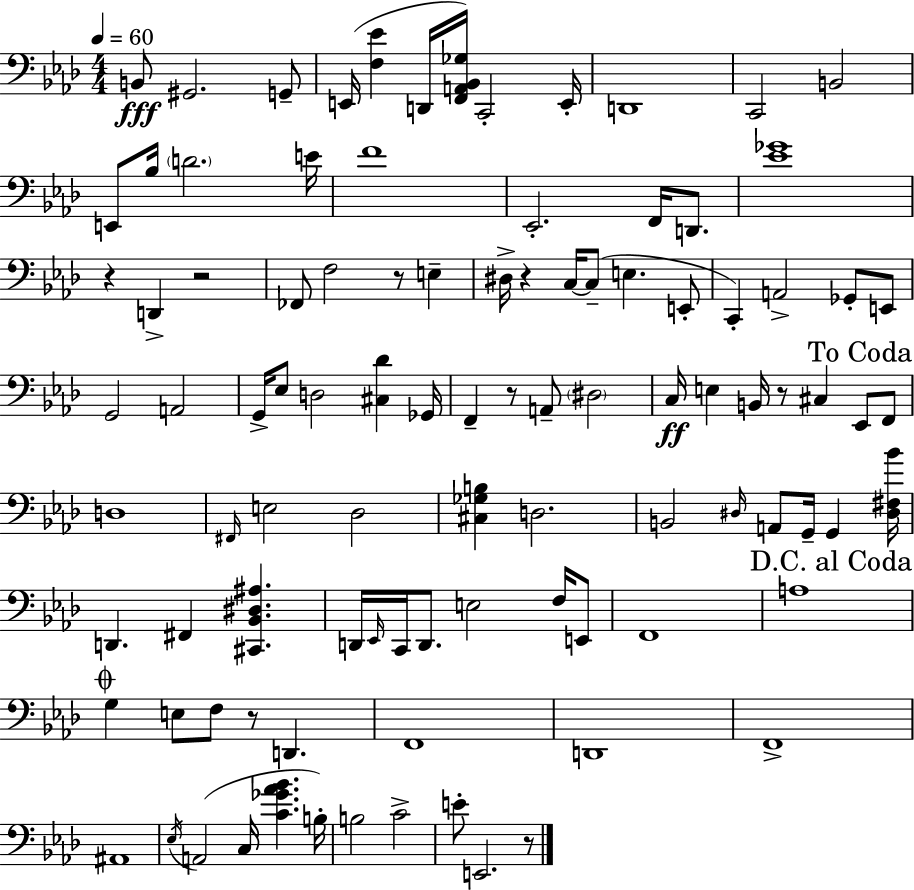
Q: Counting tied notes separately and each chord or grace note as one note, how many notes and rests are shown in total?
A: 99